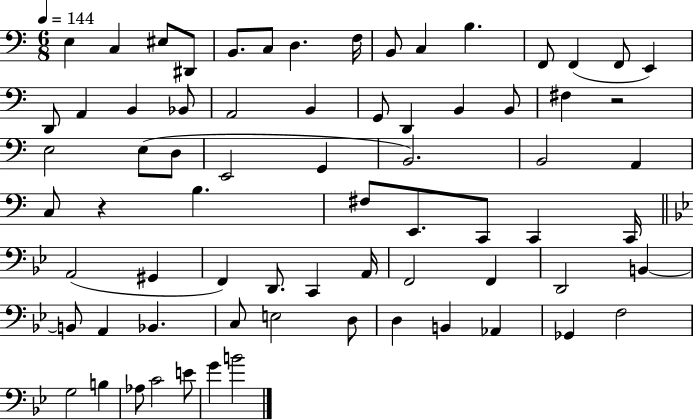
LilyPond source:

{
  \clef bass
  \numericTimeSignature
  \time 6/8
  \key c \major
  \tempo 4 = 144
  e4 c4 eis8 dis,8 | b,8. c8 d4. f16 | b,8 c4 b4. | f,8 f,4( f,8 e,4) | \break d,8 a,4 b,4 bes,8 | a,2 b,4 | g,8 d,4 b,4 b,8 | fis4 r2 | \break e2 e8( d8 | e,2 g,4 | b,2.) | b,2 a,4 | \break c8 r4 b4. | fis8 e,8. c,8 c,4 c,16 | \bar "||" \break \key bes \major a,2( gis,4 | f,4) d,8. c,4 a,16 | f,2 f,4 | d,2 b,4~ | \break b,8 a,4 bes,4. | c8 e2 d8 | d4 b,4 aes,4 | ges,4 f2 | \break g2 b4 | aes8 c'2 e'8 | g'4 b'2 | \bar "|."
}